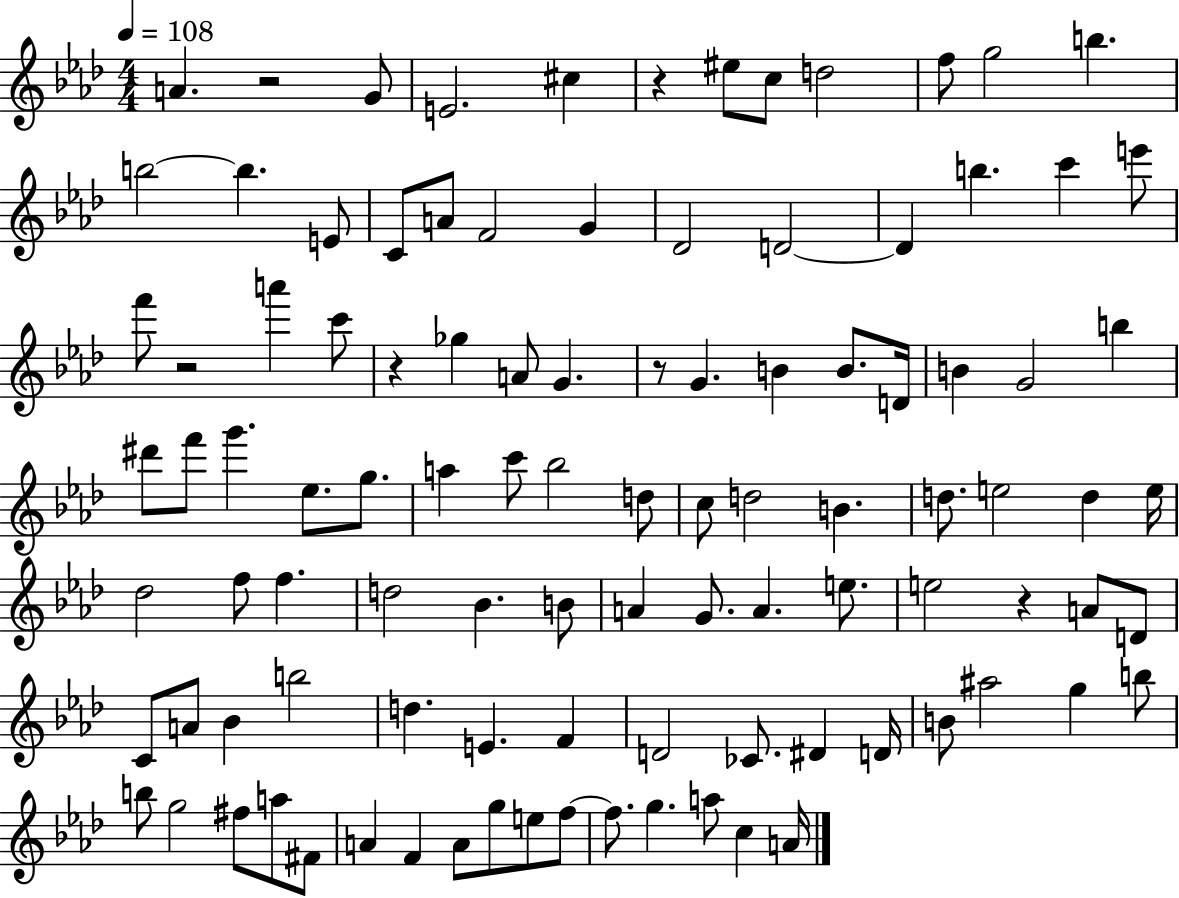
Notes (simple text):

A4/q. R/h G4/e E4/h. C#5/q R/q E#5/e C5/e D5/h F5/e G5/h B5/q. B5/h B5/q. E4/e C4/e A4/e F4/h G4/q Db4/h D4/h D4/q B5/q. C6/q E6/e F6/e R/h A6/q C6/e R/q Gb5/q A4/e G4/q. R/e G4/q. B4/q B4/e. D4/s B4/q G4/h B5/q D#6/e F6/e G6/q. Eb5/e. G5/e. A5/q C6/e Bb5/h D5/e C5/e D5/h B4/q. D5/e. E5/h D5/q E5/s Db5/h F5/e F5/q. D5/h Bb4/q. B4/e A4/q G4/e. A4/q. E5/e. E5/h R/q A4/e D4/e C4/e A4/e Bb4/q B5/h D5/q. E4/q. F4/q D4/h Cb4/e. D#4/q D4/s B4/e A#5/h G5/q B5/e B5/e G5/h F#5/e A5/e F#4/e A4/q F4/q A4/e G5/e E5/e F5/e F5/e. G5/q. A5/e C5/q A4/s